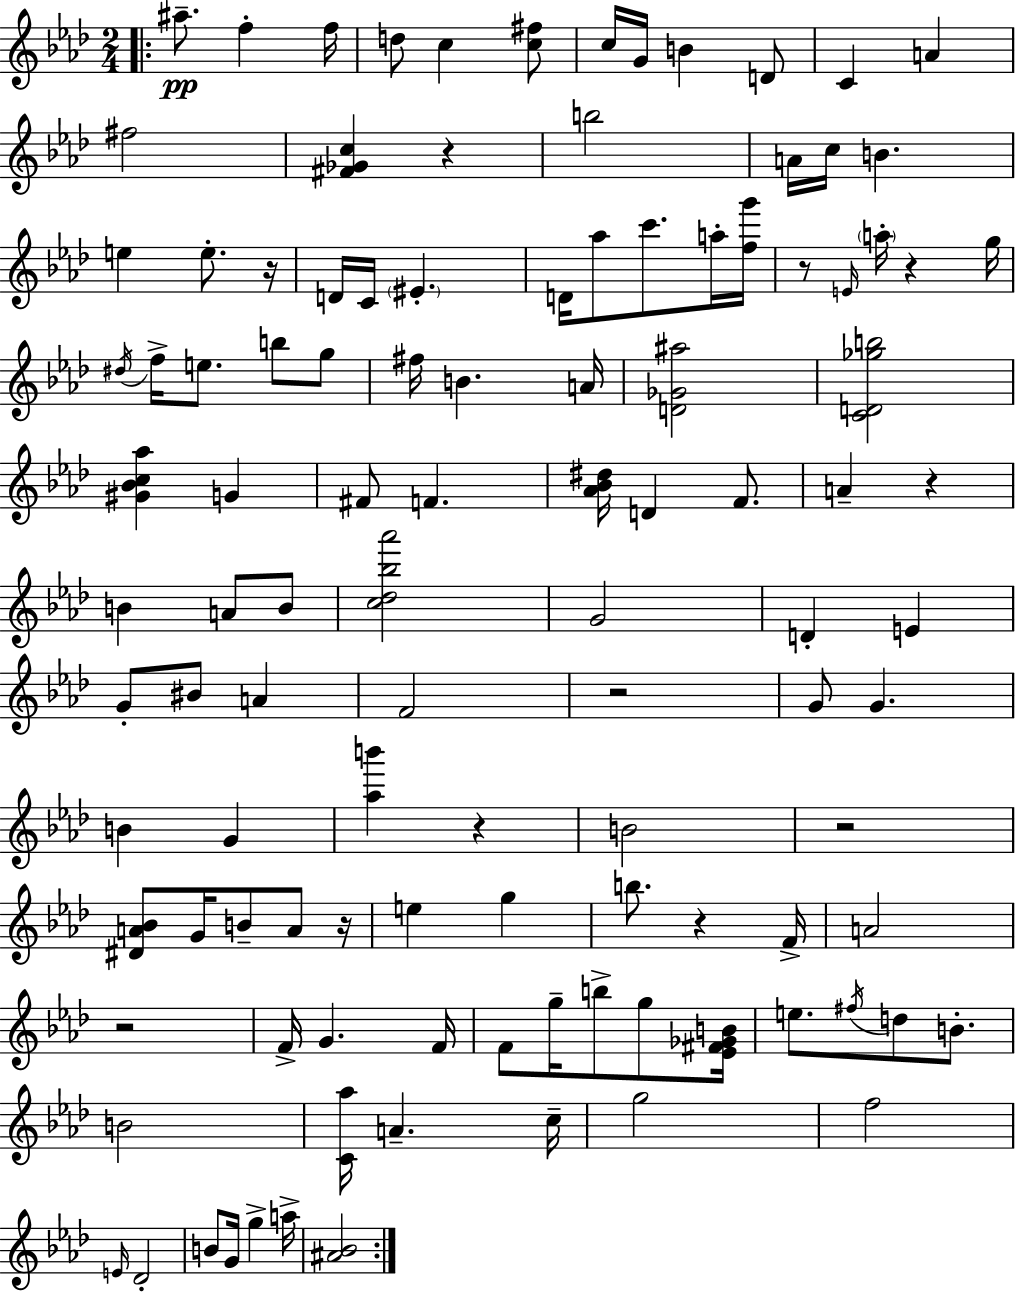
A#5/e. F5/q F5/s D5/e C5/q [C5,F#5]/e C5/s G4/s B4/q D4/e C4/q A4/q F#5/h [F#4,Gb4,C5]/q R/q B5/h A4/s C5/s B4/q. E5/q E5/e. R/s D4/s C4/s E#4/q. D4/s Ab5/e C6/e. A5/s [F5,G6]/s R/e {E4/s} A5/s R/q G5/s {D#5/s} F5/s E5/e. B5/e G5/e F#5/s B4/q. A4/s [D4,Gb4,A#5]/h [C4,D4,Gb5,B5]/h [G#4,Bb4,C5,Ab5]/q G4/q F#4/e F4/q. [Ab4,Bb4,D#5]/s D4/q F4/e. A4/q R/q B4/q A4/e B4/e [C5,Db5,Bb5,Ab6]/h G4/h D4/q E4/q G4/e B#4/e A4/q F4/h R/h G4/e G4/q. B4/q G4/q [Ab5,B6]/q R/q B4/h R/h [D#4,A4,Bb4]/e G4/s B4/e A4/e R/s E5/q G5/q B5/e. R/q F4/s A4/h R/h F4/s G4/q. F4/s F4/e G5/s B5/e G5/e [Eb4,F#4,Gb4,B4]/s E5/e. {F#5/s} D5/e B4/e. B4/h [C4,Ab5]/s A4/q. C5/s G5/h F5/h {E4/s} Db4/h B4/e G4/s G5/q A5/s [A#4,Bb4]/h